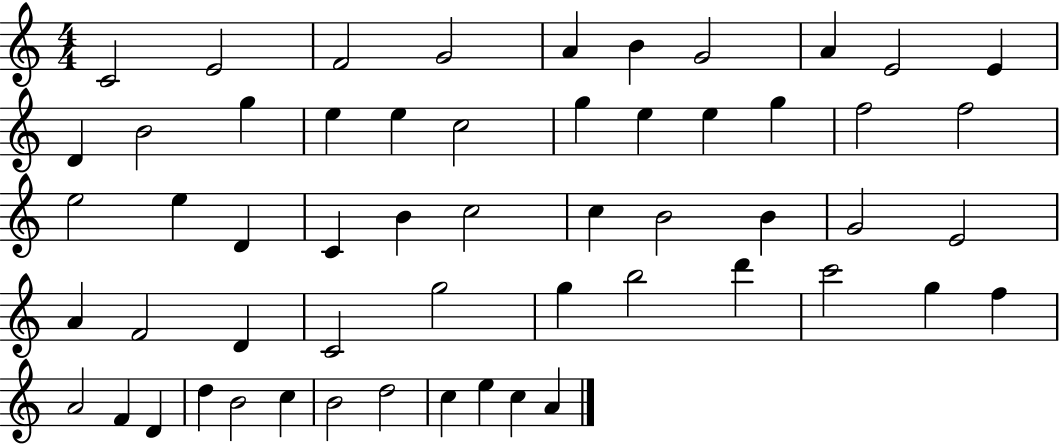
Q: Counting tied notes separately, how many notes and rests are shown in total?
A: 56